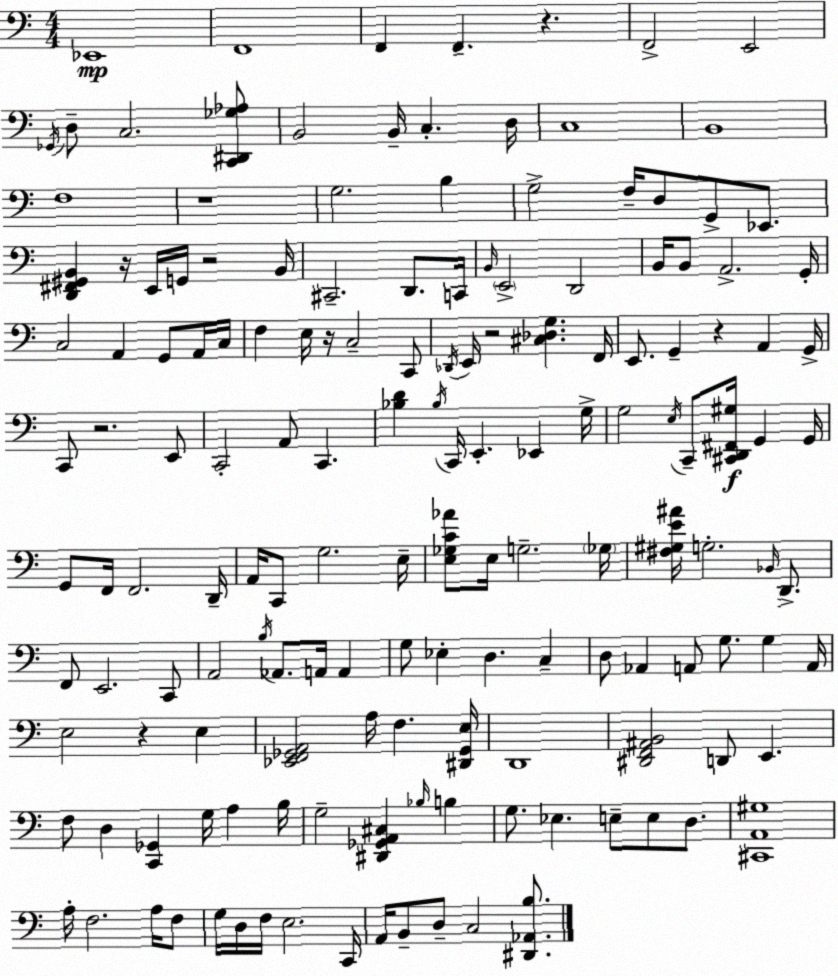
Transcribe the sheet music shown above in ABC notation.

X:1
T:
M:4/4
L:1/8
K:C clef=bass
!mp!_E,,8 | F,,8 | F,,2 !tenuto!F,,3 z3 | !accent!F,,4 E,,4 |
{/_G,,/2} !tenuto!D, C,6 [C,,^D,,_G,_A,] | B,,4 !tenuto!B,,/2 .C,3 D,/2 | C,8 | B,,8 |
F,8 | z8 | G,6 B,2 | !accent!G,4 !tenuto!F,/2 D, !accent!G,, _E,,3/2 |
[D,,^F,,^G,,B,,]2 z/2 E,,/2 =G,,/2 z4 B,,/2 | !tenuto!^C,,6 D,,3/2 =C,,/2 | {B,,/2} !accent!E,,4 D,,4 | B,,/2 B,, !accent!A,,6 .G,,/2 |
C,4 A,,2 G,, A,,/2 C,/2 | F,2 E,/2 z/2 !tenuto!C,4 C,, | {/_D,,/2} E,,/2 z4 [^C,_D,G,]3 F,,/2 | E,,3/2 !tenuto!G,,2 z2 A,,2 !accent!G,,/2 |
C,, z6 E,, | .C,,4 A,, C,,3 | [_B,D]2 {/_B,/2} C,,/2 .E,,3 _E,,2 !accent!G,/2 | G,4 {/E,/2} !tenuto!C,, !f![^C,,D,,^F,,^G,]/2 =G,,2 =G,,/2 |
G,, F,,/2 F,,6 !tenuto!D,,/2 | A,,/2 C,, G,6 !tenuto!E,/2 | [E,_G,C_A] E,/2 !tenuto!=G,6 _G,/2 | [^F,^G,E^A]/2 .=G,6 {_B,,/2} !accent!D,,3/2 |
F,, E,,6 C,, | A,,4 {/B,/2} _A,,3/2 =A,,/2 =A,,2 | G, ._E,2 D,3 !tenuto!C,2 | D, _A,,2 =A,, G,3/2 G,2 =A,,/2 |
E,4 z2 E,2 | [_E,,F,,_G,,A,,]4 A,/2 F,3 [^D,,_G,,=E,]/2 | D,,8 | [^D,,F,,^A,,B,,]4 =D,, E,,3 |
F, D,2 [C,,_G,,]2 =G,/2 A,2 B,/2 | !tenuto!G,4 [^D,,_G,,A,,^C,]2 {_B,/2} =B,2 | G,3/2 _E,3 !tenuto!=E, =E, D,3/2 | [^C,,A,,^G,]8 |
.A,/2 F,6 A,/2 F, | G,/2 D,/2 F,/2 E,6 C,,/2 | A,,/2 !tenuto!B,, !tenuto!D, C,4 [^D,,_A,,B,]3/2 |]